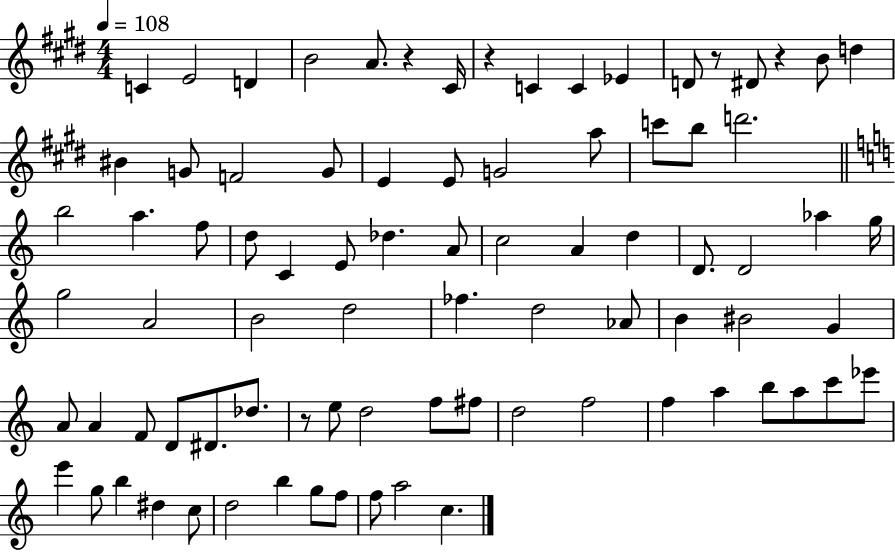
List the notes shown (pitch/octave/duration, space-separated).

C4/q E4/h D4/q B4/h A4/e. R/q C#4/s R/q C4/q C4/q Eb4/q D4/e R/e D#4/e R/q B4/e D5/q B#4/q G4/e F4/h G4/e E4/q E4/e G4/h A5/e C6/e B5/e D6/h. B5/h A5/q. F5/e D5/e C4/q E4/e Db5/q. A4/e C5/h A4/q D5/q D4/e. D4/h Ab5/q G5/s G5/h A4/h B4/h D5/h Fb5/q. D5/h Ab4/e B4/q B#4/h G4/q A4/e A4/q F4/e D4/e D#4/e. Db5/e. R/e E5/e D5/h F5/e F#5/e D5/h F5/h F5/q A5/q B5/e A5/e C6/e Eb6/e E6/q G5/e B5/q D#5/q C5/e D5/h B5/q G5/e F5/e F5/e A5/h C5/q.